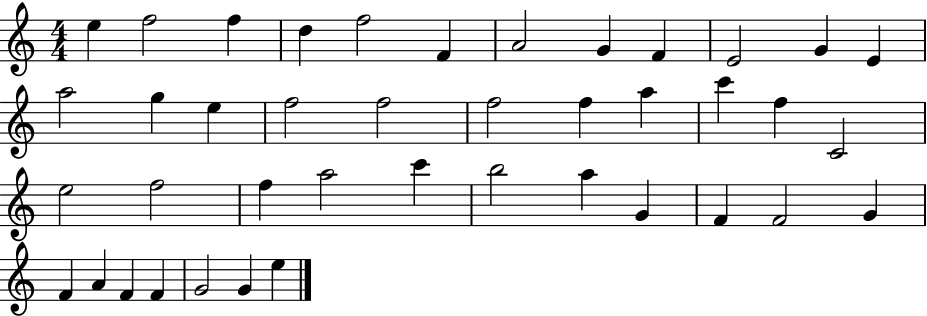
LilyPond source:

{
  \clef treble
  \numericTimeSignature
  \time 4/4
  \key c \major
  e''4 f''2 f''4 | d''4 f''2 f'4 | a'2 g'4 f'4 | e'2 g'4 e'4 | \break a''2 g''4 e''4 | f''2 f''2 | f''2 f''4 a''4 | c'''4 f''4 c'2 | \break e''2 f''2 | f''4 a''2 c'''4 | b''2 a''4 g'4 | f'4 f'2 g'4 | \break f'4 a'4 f'4 f'4 | g'2 g'4 e''4 | \bar "|."
}